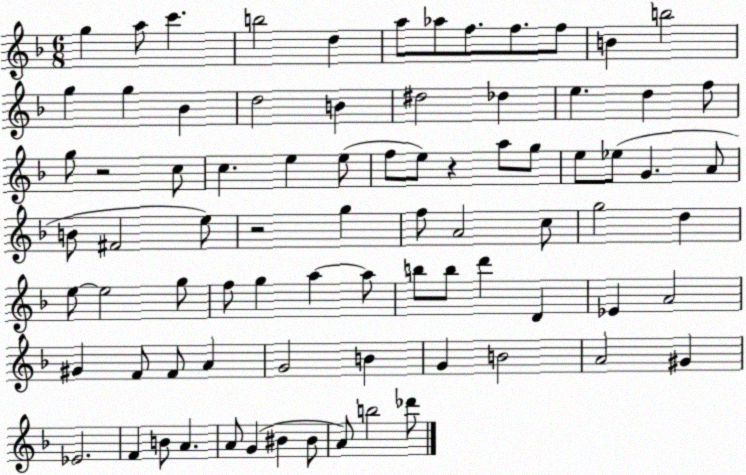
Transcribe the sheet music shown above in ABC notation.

X:1
T:
M:6/8
L:1/8
K:F
g2 a c'3 | =b4 d2 | a _a f3/2 f3/2 f | =B2 =b4 |
g2 g2 B2 | d4 =B2 | ^d4 _d2 | e3 d2 f |
g z4 c | c3 e2 (e | f e) z2 a g | e (_e G3 A |
=B ^F4 e) | z4 g2 | f A4 c | g4 d2 |
e- e4 g | f g2 a2- a | =b =b d'2 D2 | _E2 A4 |
^G2 F F A2 | G4 =B2 | G2 =B4 | A4 ^G2 |
_E6 | F2 =B A3 | A (G2 ^B2 ^B | A) =b4 _d' |]